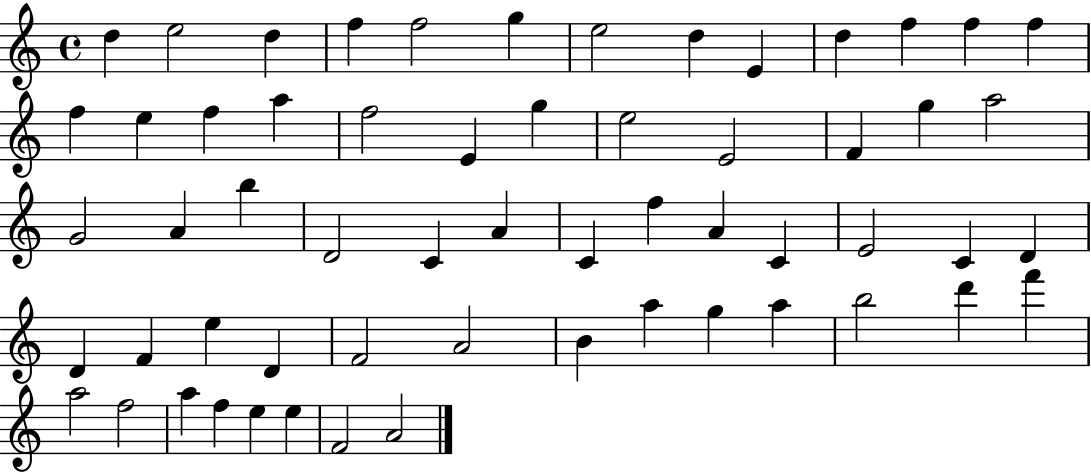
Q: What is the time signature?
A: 4/4